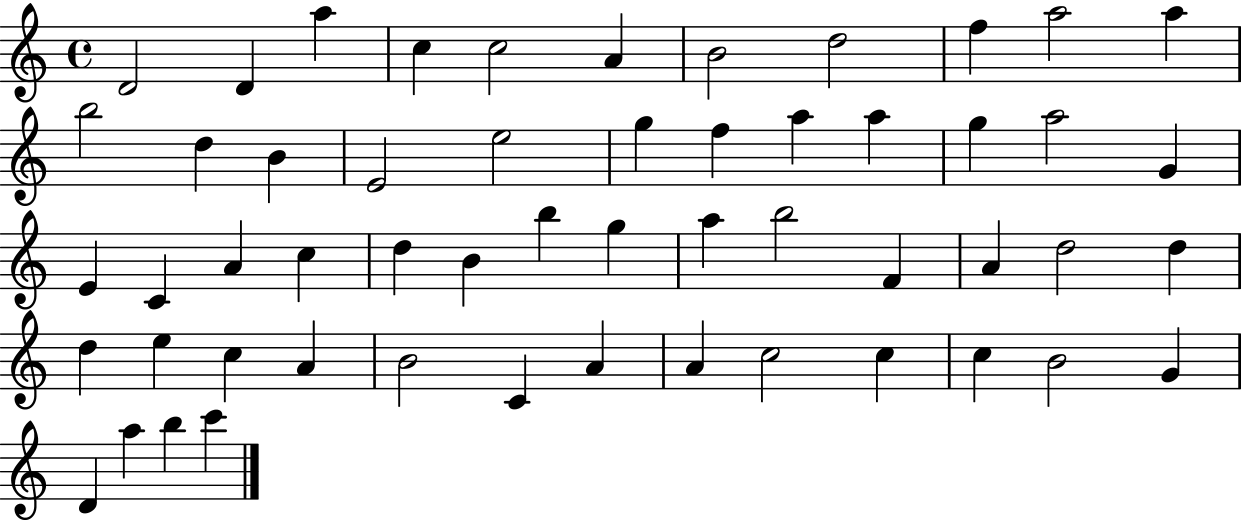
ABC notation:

X:1
T:
M:C
L:1/8
K:C
D4 D2 a2 | c2 c4 A2 | B4 d4 | f2 a4 a2 |
b4 d2 B2 | E4 e4 | g2 f2 a2 a2 | g2 a4 G2 |
E2 C2 A2 c2 | d2 B2 b2 g2 | a2 b4 F2 | A2 d4 d2 |
d2 e2 c2 A2 | B4 C2 A2 | A2 c4 c2 | c2 B4 G2 |
D2 a2 b2 c'2 |]